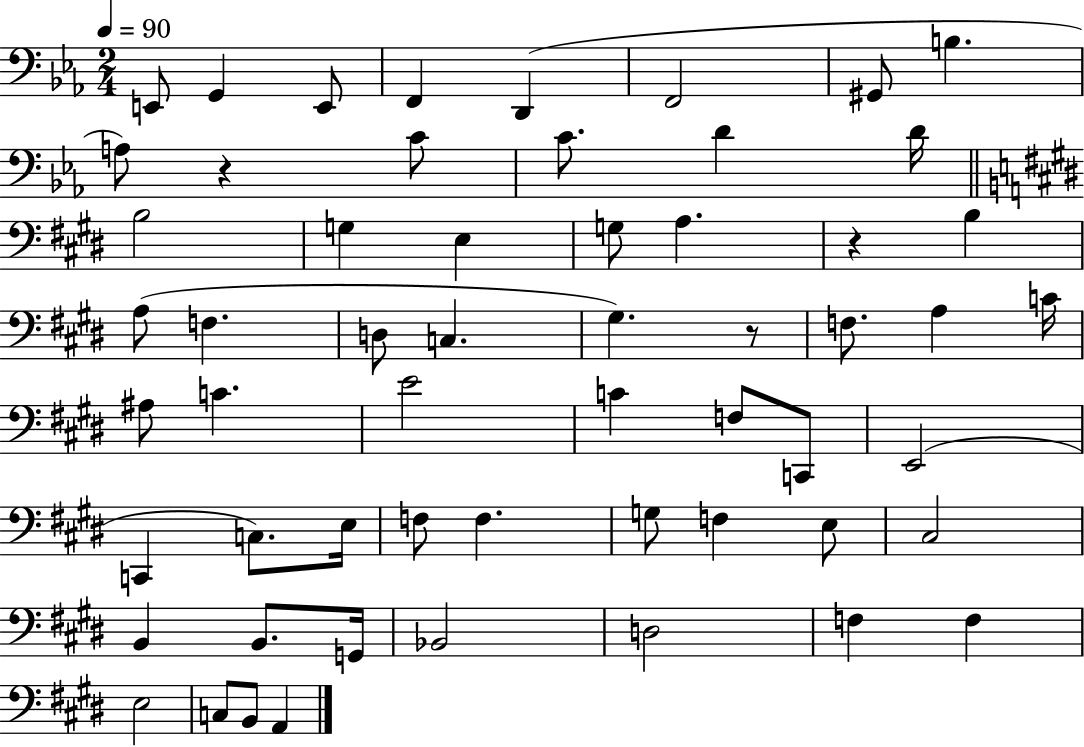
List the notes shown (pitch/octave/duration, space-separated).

E2/e G2/q E2/e F2/q D2/q F2/h G#2/e B3/q. A3/e R/q C4/e C4/e. D4/q D4/s B3/h G3/q E3/q G3/e A3/q. R/q B3/q A3/e F3/q. D3/e C3/q. G#3/q. R/e F3/e. A3/q C4/s A#3/e C4/q. E4/h C4/q F3/e C2/e E2/h C2/q C3/e. E3/s F3/e F3/q. G3/e F3/q E3/e C#3/h B2/q B2/e. G2/s Bb2/h D3/h F3/q F3/q E3/h C3/e B2/e A2/q